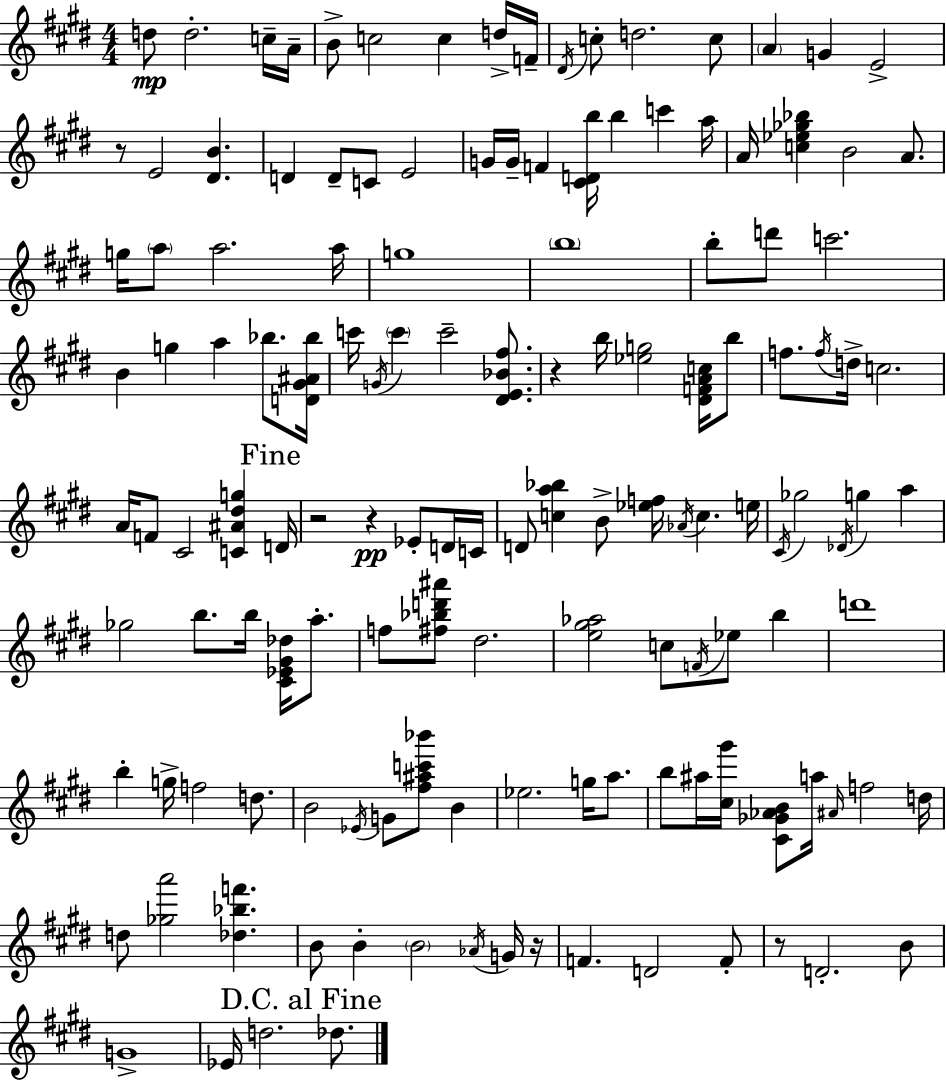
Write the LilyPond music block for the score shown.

{
  \clef treble
  \numericTimeSignature
  \time 4/4
  \key e \major
  d''8\mp d''2.-. c''16-- a'16-- | b'8-> c''2 c''4 d''16-> f'16-- | \acciaccatura { dis'16 } c''8-. d''2. c''8 | \parenthesize a'4 g'4 e'2-> | \break r8 e'2 <dis' b'>4. | d'4 d'8-- c'8 e'2 | g'16 g'16-- f'4 <cis' d' b''>16 b''4 c'''4 a''16 | a'16 <c'' ees'' ges'' bes''>4 b'2 a'8. | \break g''16 \parenthesize a''8 a''2. a''16 | g''1 | \parenthesize b''1 | b''8-. d'''8 c'''2. | \break b'4 g''4 a''4 bes''8. <d' gis' ais' bes''>16 | c'''16 \acciaccatura { g'16 } \parenthesize c'''4 c'''2-- <dis' e' bes' fis''>8. | r4 b''16 <ees'' g''>2 <dis' f' a' c''>16 b''8 | f''8. \acciaccatura { f''16 } d''16-> c''2. | \break a'16 f'8 cis'2 <c' ais' dis'' g''>4 d'16 | \once \override Score.RehearsalMark.break-visibility = #begin-of-line-invisible \once \override Score.RehearsalMark.self-alignment-X = #RIGHT \mark "Fine" r2 r4\pp ees'8-. d'16 c'16 | d'8 <c'' a'' bes''>4 b'8-> <ees'' f''>16 \acciaccatura { aes'16 } c''4. e''16 | \acciaccatura { cis'16 } ges''2 \acciaccatura { des'16 } g''4 a''4 | \break ges''2 b''8. b''16 <cis' ees' gis' des''>16 a''8.-. | f''8 <fis'' bes'' d''' ais'''>8 dis''2. | <e'' gis'' aes''>2 c''8 \acciaccatura { f'16 } ees''8 b''4 | d'''1 | \break b''4-. g''16-> f''2 d''8. | b'2 \acciaccatura { ees'16 } g'8 <fis'' ais'' c''' bes'''>8 b'4 | ees''2. g''16 a''8. | b''8 ais''16 <cis'' gis'''>16 <cis' ges' aes' b'>8 a''16 \grace { ais'16 } f''2 d''16 | \break d''8 <ges'' a'''>2 <des'' bes'' f'''>4. | b'8 b'4-. \parenthesize b'2 \acciaccatura { aes'16 } g'16 r16 | f'4. d'2 f'8-. | r8 d'2.-. b'8 | \break g'1-> | ees'16 d''2. des''8. | \once \override Score.RehearsalMark.break-visibility = #begin-of-line-invisible \once \override Score.RehearsalMark.self-alignment-X = #RIGHT \mark "D.C. al Fine" \bar "|."
}